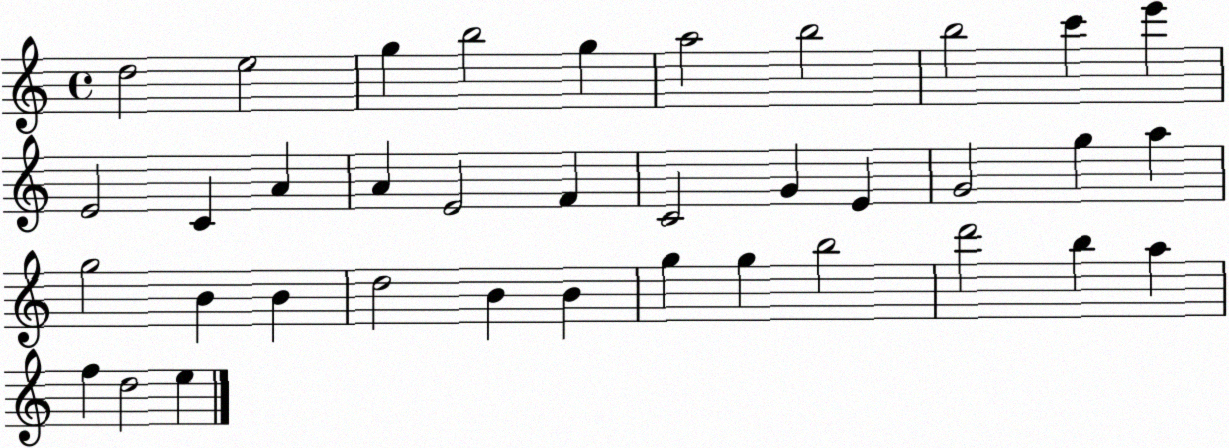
X:1
T:
M:C
L:1/8
K:C
d4 e4 | g2 b4 g2 | a4 b4 | b4 c'2 e'2 |
E4 C2 A2 | A2 E4 F2 | C4 G2 E2 | G4 g2 a2 |
g4 B2 B2 | d4 B2 B2 | g2 g2 b4 | d'4 b2 a2 |
f2 d4 e2 |]